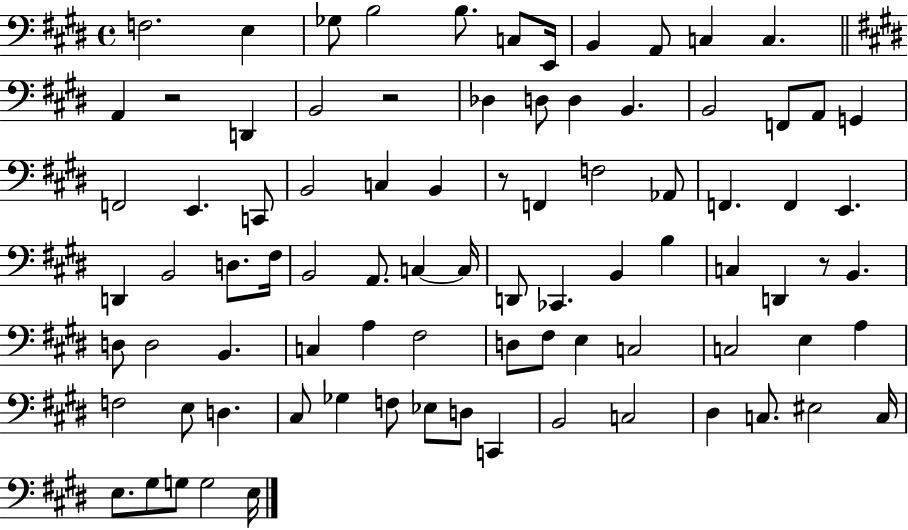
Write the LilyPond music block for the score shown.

{
  \clef bass
  \time 4/4
  \defaultTimeSignature
  \key e \major
  f2. e4 | ges8 b2 b8. c8 e,16 | b,4 a,8 c4 c4. | \bar "||" \break \key e \major a,4 r2 d,4 | b,2 r2 | des4 d8 d4 b,4. | b,2 f,8 a,8 g,4 | \break f,2 e,4. c,8 | b,2 c4 b,4 | r8 f,4 f2 aes,8 | f,4. f,4 e,4. | \break d,4 b,2 d8. fis16 | b,2 a,8. c4~ c16 | d,8 ces,4. b,4 b4 | c4 d,4 r8 b,4. | \break d8 d2 b,4. | c4 a4 fis2 | d8 fis8 e4 c2 | c2 e4 a4 | \break f2 e8 d4. | cis8 ges4 f8 ees8 d8 c,4 | b,2 c2 | dis4 c8. eis2 c16 | \break e8. gis8 g8 g2 e16 | \bar "|."
}